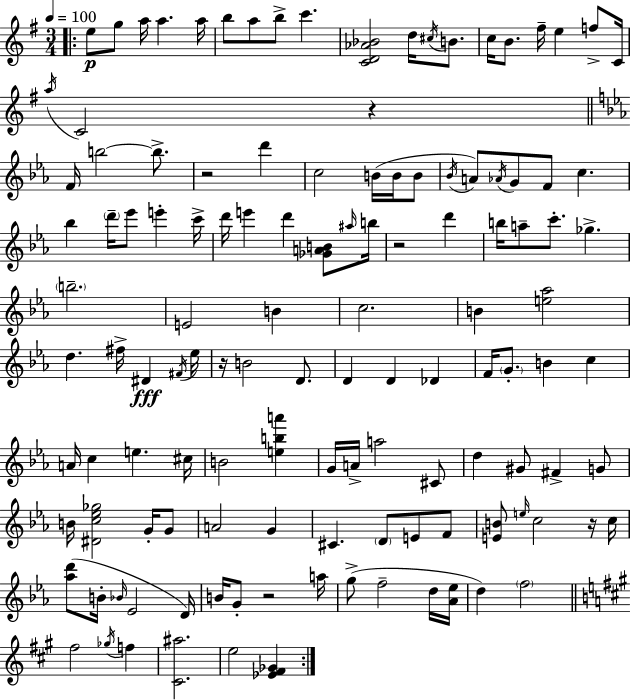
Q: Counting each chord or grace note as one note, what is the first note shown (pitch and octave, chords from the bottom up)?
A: E5